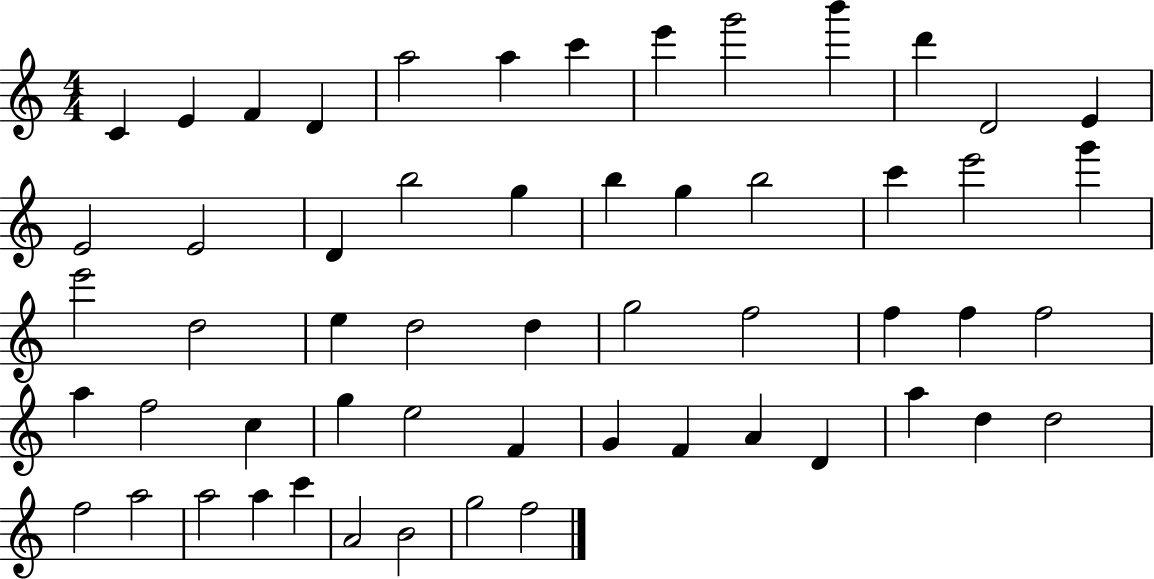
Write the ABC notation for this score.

X:1
T:
M:4/4
L:1/8
K:C
C2 E2 F2 D2 | a4 a2 c'2 | e'2 g'4 b'2 | d'2 D4 E2 |
E4 E4 | D2 b4 g2 | b2 g2 b4 | c'2 e'4 g'2 |
e'4 d4 | e2 d4 d2 | g4 f4 | f2 f2 f4 |
a2 f4 c2 | g2 e4 F2 | G2 F2 A2 D2 | a2 d2 d4 |
f4 a4 | a4 a2 c'2 | A4 B4 | g4 f4 |]